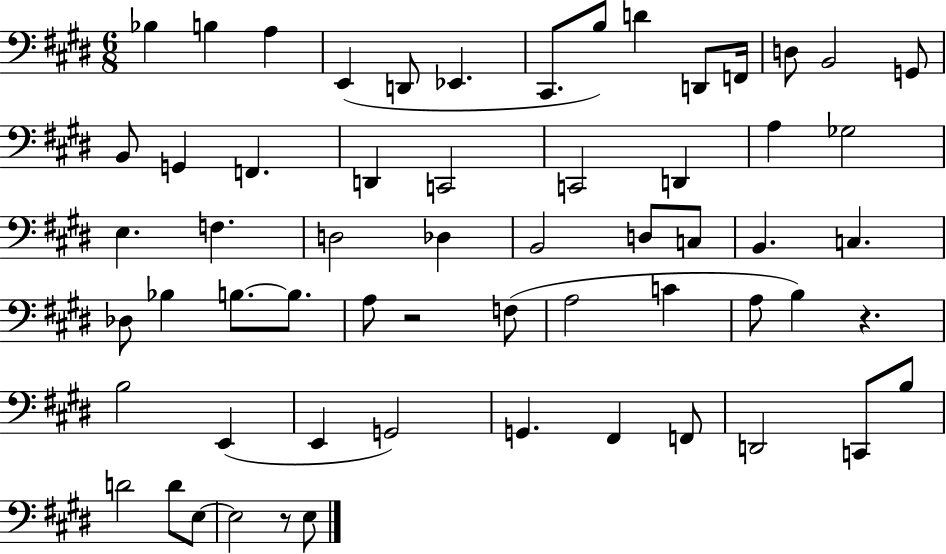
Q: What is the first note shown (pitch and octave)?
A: Bb3